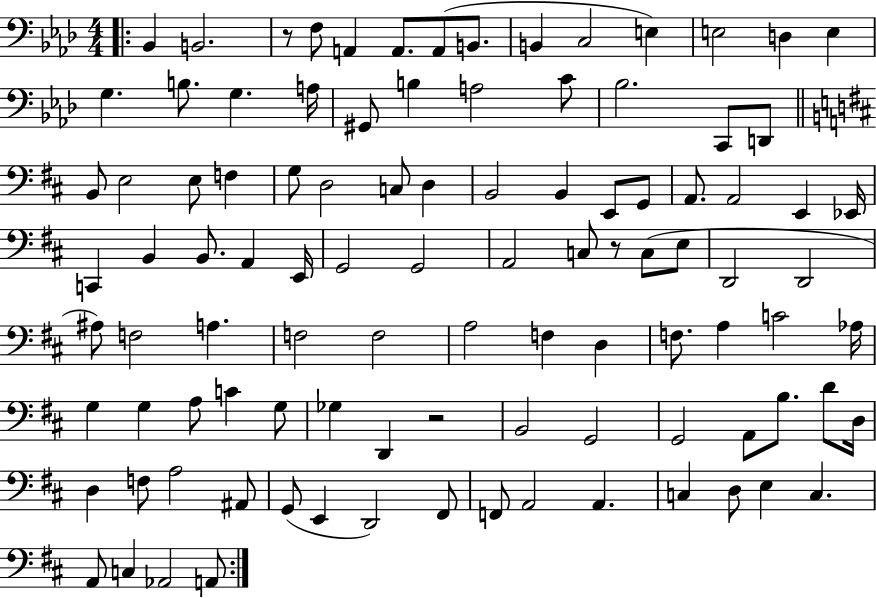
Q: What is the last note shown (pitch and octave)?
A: A2